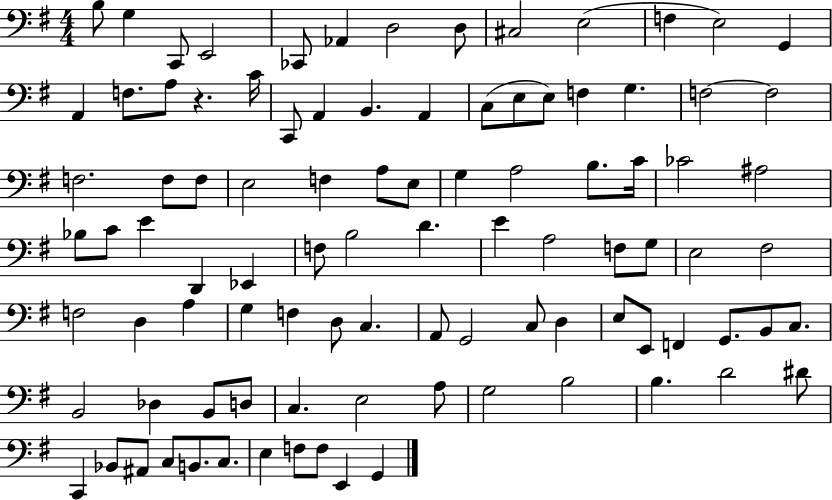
{
  \clef bass
  \numericTimeSignature
  \time 4/4
  \key g \major
  b8 g4 c,8 e,2 | ces,8 aes,4 d2 d8 | cis2 e2( | f4 e2) g,4 | \break a,4 f8. a8 r4. c'16 | c,8 a,4 b,4. a,4 | c8( e8 e8) f4 g4. | f2~ f2 | \break f2. f8 f8 | e2 f4 a8 e8 | g4 a2 b8. c'16 | ces'2 ais2 | \break bes8 c'8 e'4 d,4 ees,4 | f8 b2 d'4. | e'4 a2 f8 g8 | e2 fis2 | \break f2 d4 a4 | g4 f4 d8 c4. | a,8 g,2 c8 d4 | e8 e,8 f,4 g,8. b,8 c8. | \break b,2 des4 b,8 d8 | c4. e2 a8 | g2 b2 | b4. d'2 dis'8 | \break c,4 bes,8 ais,8 c8 b,8. c8. | e4 f8 f8 e,4 g,4 | \bar "|."
}